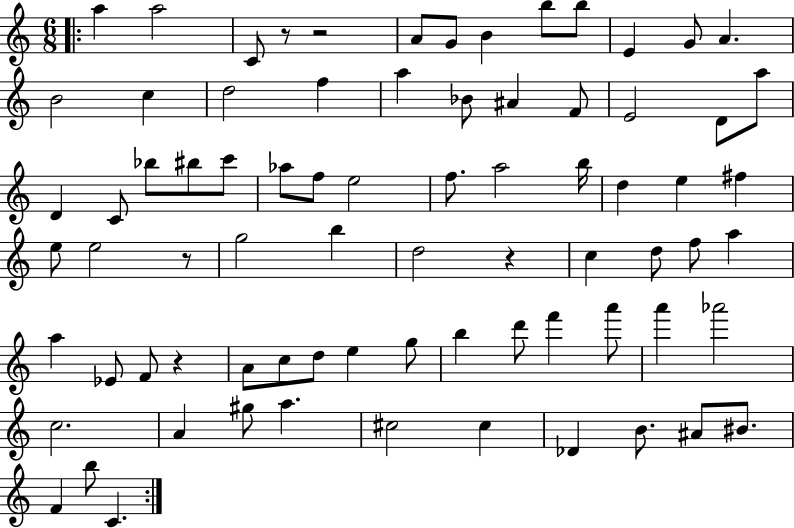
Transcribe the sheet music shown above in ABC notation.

X:1
T:
M:6/8
L:1/8
K:C
|: a2 a4 | C z z4 | A G B2 b b | E2 G A3 |
B4 c2 | d4 f2 | a2 _B ^A2 F | E4 D a |
D2 C _b ^b c' | _a f e4 | f3/2 a4 b/2 | d2 e2 ^f2 |
e e4 z | g4 b2 | d4 z2 | c2 d f a2 |
a2 _E F z2 | A c d e2 g | b2 d' f'2 a' | a'2 _a'4 |
c6 | A2 ^g a3 | ^c4 ^c2 | _D2 B3/2 ^A ^B3/2 |
F2 b C3 :|